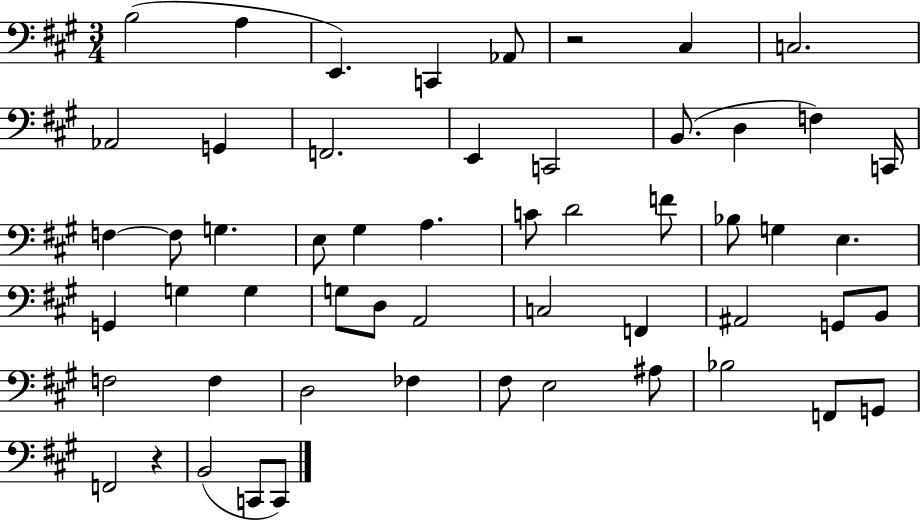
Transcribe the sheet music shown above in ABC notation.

X:1
T:
M:3/4
L:1/8
K:A clef=bass
(B,4 A,2 | E,,3) =C,,2 _A,, | z4 C,2 | =C,6 |
_A,,4 =G,,2 | =F,,6 | E,,2 =C,,4 | (B,,3/2 D,2 =F,2) =C,,/2 |
=F,2- =F, =G,3 | E, G,2 A,3 | =C D4 =F | _B, =G,2 E,3 |
=G,,2 =G,2 =G,2 | =G, D, A,,4 | =C,4 =F,,2 | ^A,,4 =G,, B,, |
=F,4 =F,2 | D,4 _F,2 | F, E,4 ^A, | _B,4 =F,, =G,, |
=F,,4 z2 | (B,,4 =C,, =C,,) |]